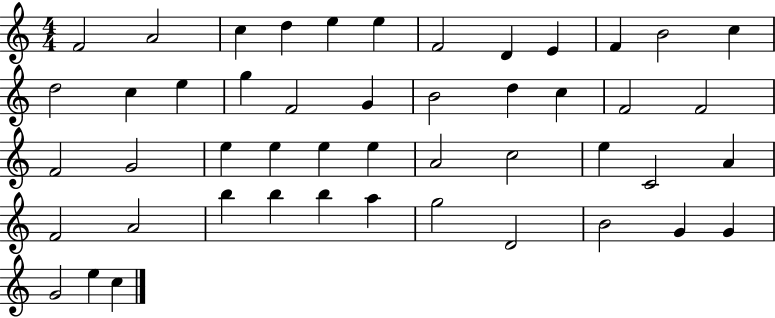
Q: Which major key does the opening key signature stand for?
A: C major